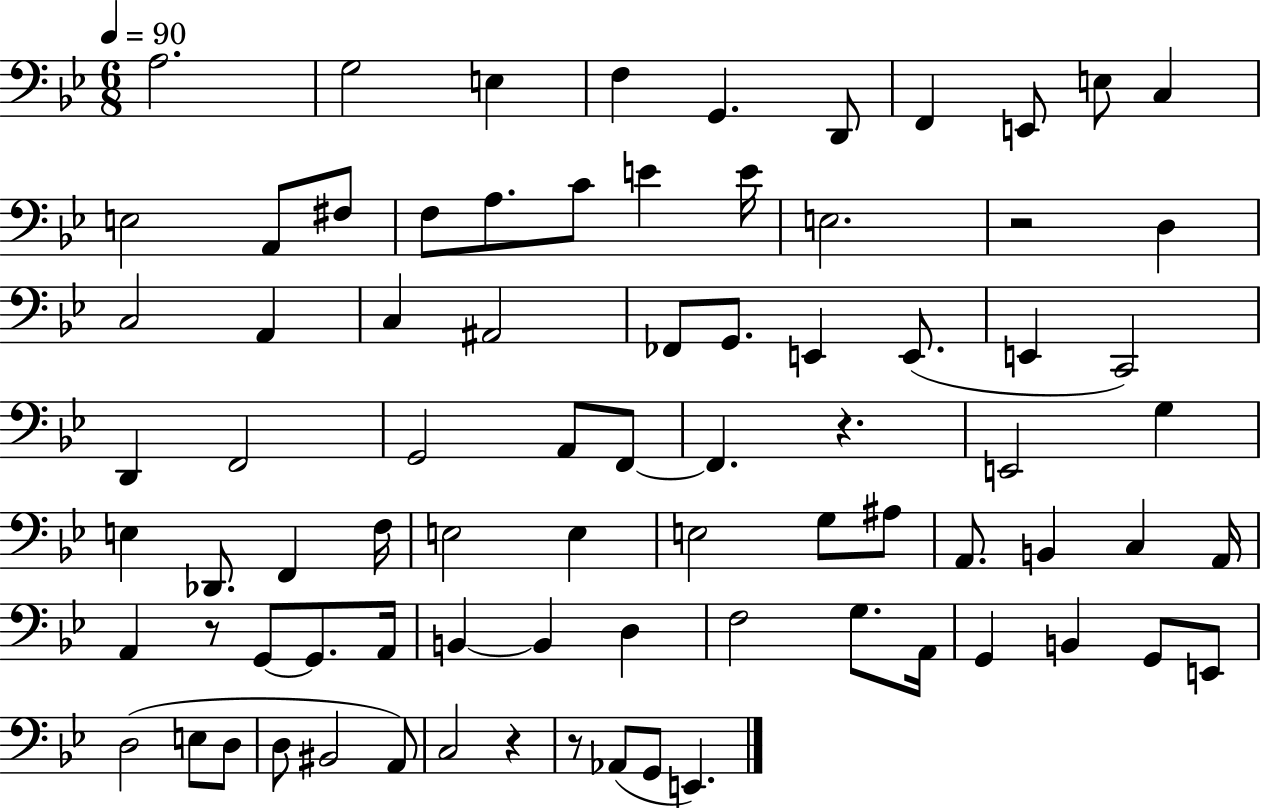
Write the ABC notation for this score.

X:1
T:
M:6/8
L:1/8
Q:1/4=90
K:Bb clef=bass
A,6 | G,4 =E,2 | F,2 G,,3 D,, | F,,2 =E,, =E, C,2 |
=E,4 A,, ^F, | F, A,3/2 C =E2 =E/2 | =E,6 | z4 D,2 |
C,4 A,,2 | C,2 ^A,,4 | _F,, G,,3/2 =E,,2 (=E,,3/2 | =E,,2 C,,4) |
D,,2 F,,4 | G,,4 A,, F,,- | F,,3 z3 | =E,,4 G,2 |
=E,2 _D,,3/2 F,,2 F,/2 | =E,4 =E,2 | =E,4 G, ^A, | A,,3/2 =B,,2 C,2 A,,/2 |
A,,2 z G,,- G,,3/2 A,,/2 | =B,,2- =B,,2 D,2 | F,4 G,3/2 A,,/2 | G,,2 =B,,2 G,, =E,, |
(D,4 =E, D, | D, ^B,,4 A,,) | C,4 z2 | z (_A,, G,, =E,,3) |]